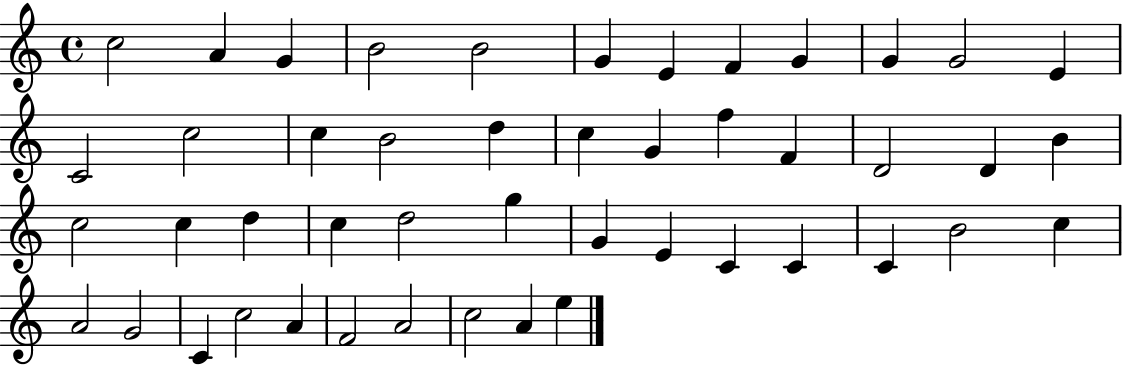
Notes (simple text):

C5/h A4/q G4/q B4/h B4/h G4/q E4/q F4/q G4/q G4/q G4/h E4/q C4/h C5/h C5/q B4/h D5/q C5/q G4/q F5/q F4/q D4/h D4/q B4/q C5/h C5/q D5/q C5/q D5/h G5/q G4/q E4/q C4/q C4/q C4/q B4/h C5/q A4/h G4/h C4/q C5/h A4/q F4/h A4/h C5/h A4/q E5/q